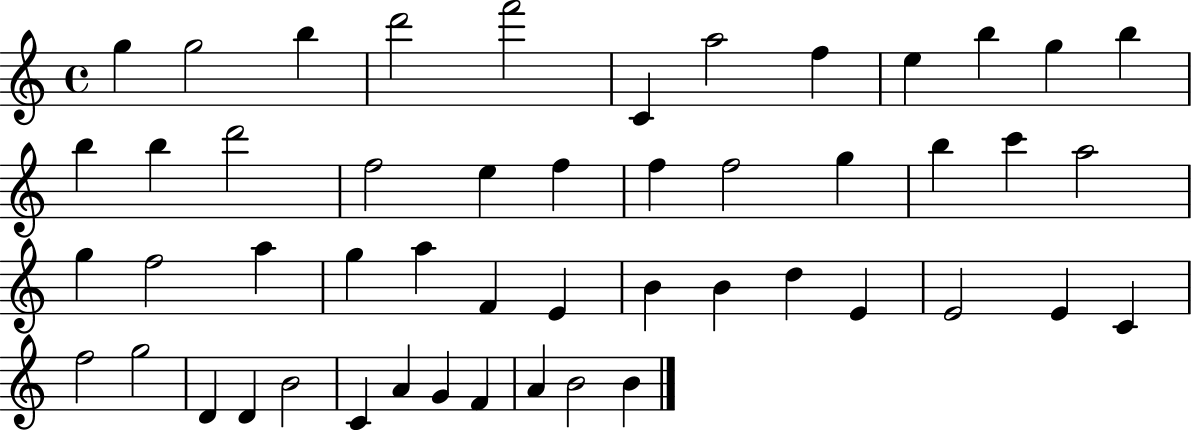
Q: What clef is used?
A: treble